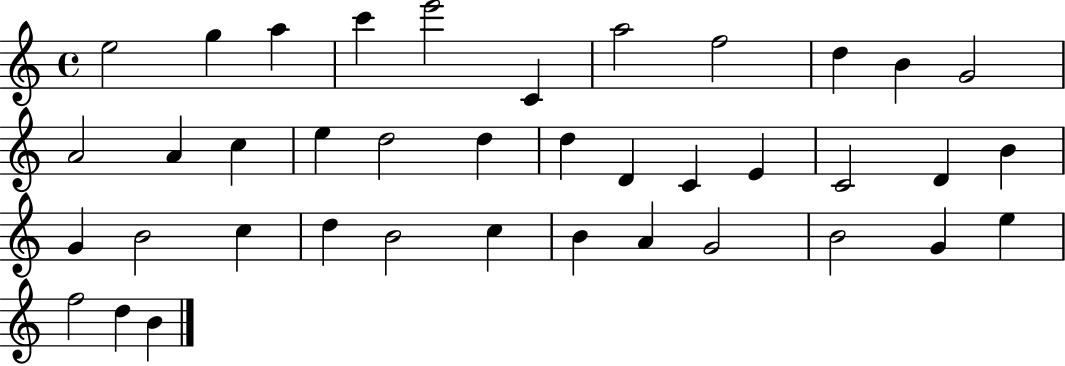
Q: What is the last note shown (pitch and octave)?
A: B4